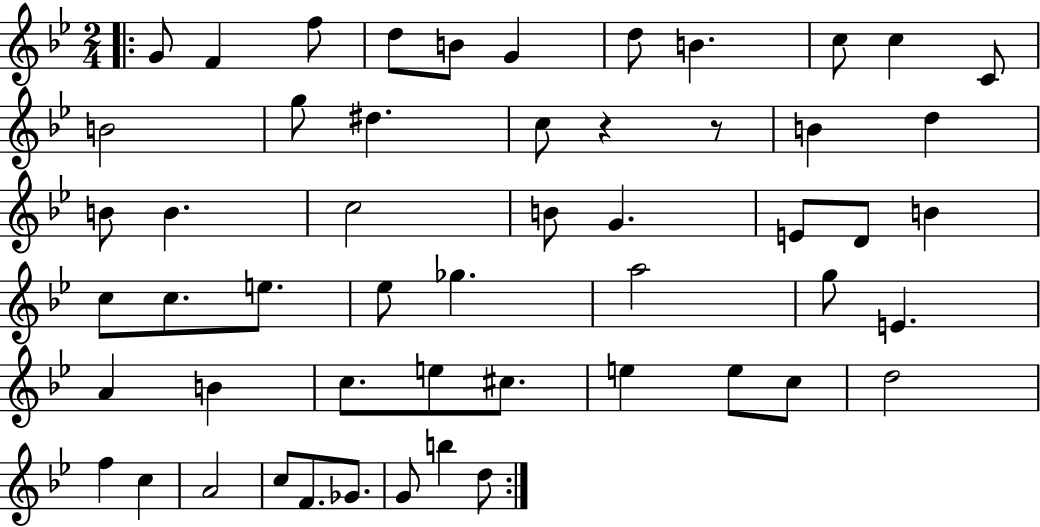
{
  \clef treble
  \numericTimeSignature
  \time 2/4
  \key bes \major
  \repeat volta 2 { \bar ".|:" g'8 f'4 f''8 | d''8 b'8 g'4 | d''8 b'4. | c''8 c''4 c'8 | \break b'2 | g''8 dis''4. | c''8 r4 r8 | b'4 d''4 | \break b'8 b'4. | c''2 | b'8 g'4. | e'8 d'8 b'4 | \break c''8 c''8. e''8. | ees''8 ges''4. | a''2 | g''8 e'4. | \break a'4 b'4 | c''8. e''8 cis''8. | e''4 e''8 c''8 | d''2 | \break f''4 c''4 | a'2 | c''8 f'8. ges'8. | g'8 b''4 d''8 | \break }
}